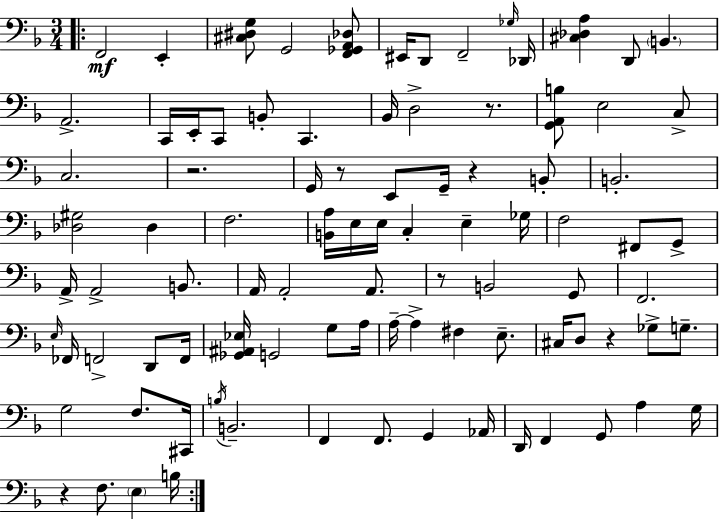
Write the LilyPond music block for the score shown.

{
  \clef bass
  \numericTimeSignature
  \time 3/4
  \key f \major
  \repeat volta 2 { \bar ".|:" f,2\mf e,4-. | <cis dis g>8 g,2 <f, ges, a, des>8 | eis,16 d,8 f,2-- \grace { ges16 } des,16 | <cis des a>4 d,8 \parenthesize b,4. | \break a,2.-> | c,16 e,16-. c,8 b,8-. c,4. | bes,16 d2-> r8. | <g, a, b>8 e2 c8-> | \break c2. | r2. | g,16 r8 e,8 g,16-- r4 b,8-. | b,2.-. | \break <des gis>2 des4 | f2. | <b, a>16 e16 e16 c4-. e4-- ges16 | f2 fis,8 g,8-> | \break a,16-> a,2-> b,8. | a,16 a,2-. a,8. | r8 b,2 g,8 | f,2. | \break \grace { e16 } fes,16 f,2-> d,8 f,16 | <ges, ais, ees>16 g,2 g8 a16 | a16--~ a4-> fis4 e8.-- | cis16 d8 r4 ges8-> g8.-- | \break g2 f8. cis,16 | \acciaccatura { b16 } b,2.-- | f,4 f,8. g,4 aes,16 | d,16 f,4 g,8 a4 g16 | \break r4 f8. \parenthesize e4 b16 | }
}